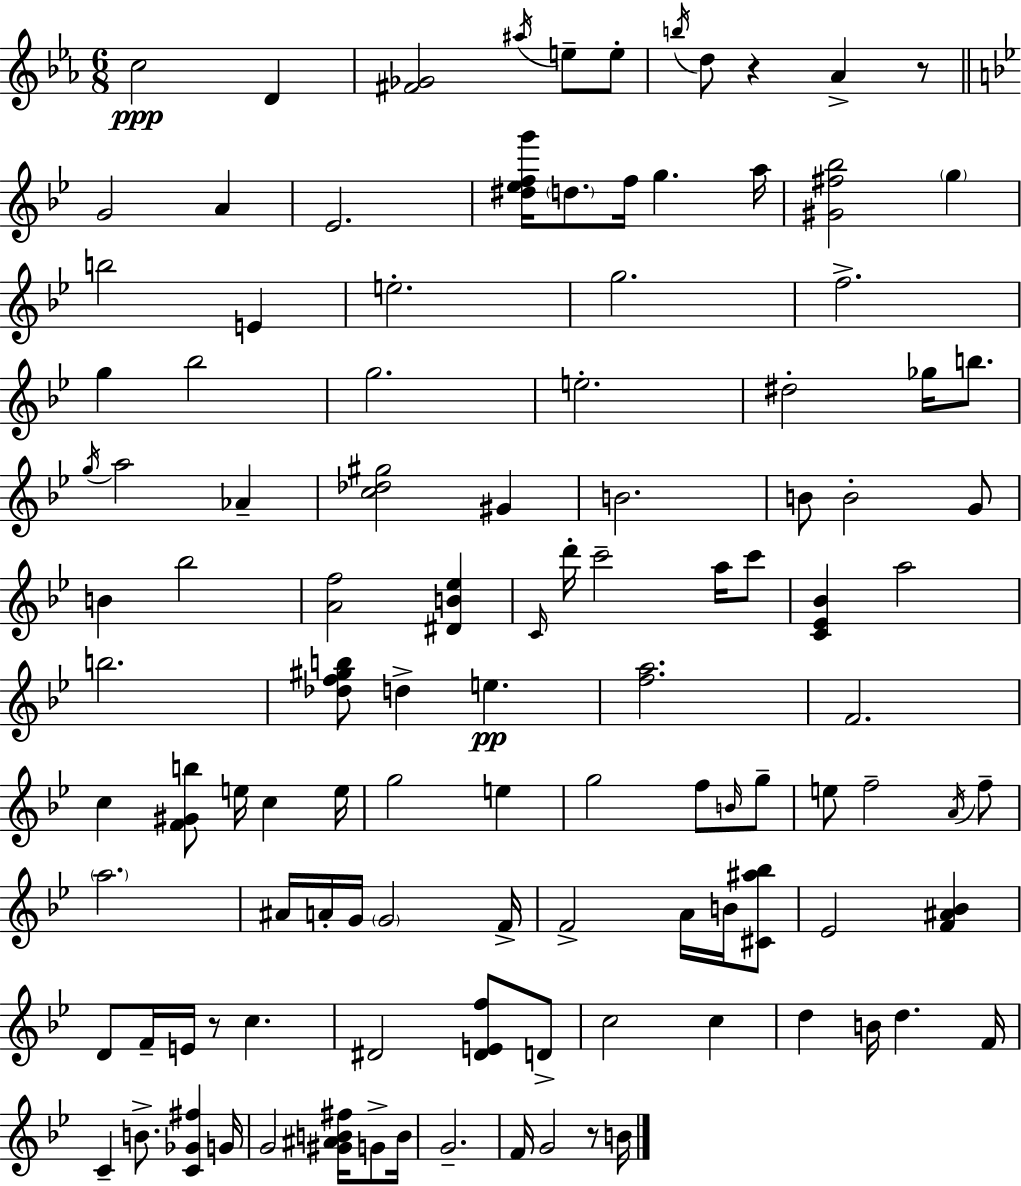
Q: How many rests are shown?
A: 4